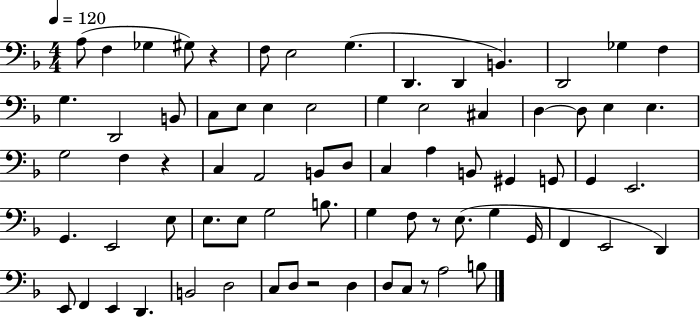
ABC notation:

X:1
T:
M:4/4
L:1/8
Q:1/4=120
K:F clef=bass
(A, F,2 _G,2 ^G,) z2 | F, E,4 (G,3 | D,,3 D,,2 =B,,3) | D,,4 _G,2 F,2 |
G,3 D,,4 =B,, | C, E, E,2 E,4 | G,2 E,4 ^C,2 | D,2- D, E,2 E,3 |
G,4 F,2 z2 | C,2 A,,4 =B,, D, | C,2 A,2 =B,, ^G,,2 =G,, | G,,2 E,,6 |
G,,3 E,,4 E, | E,3/2 E, G,4 =B,3/2 | G,2 F, z (E,3/2 G,2 G,,/2 | F,,2 E,,4 D,,2) |
E,, F,,2 E,,2 D,,3 | =B,,4 D,4 | C, D, z4 D,2 | D, C, z A,4 =B, |]